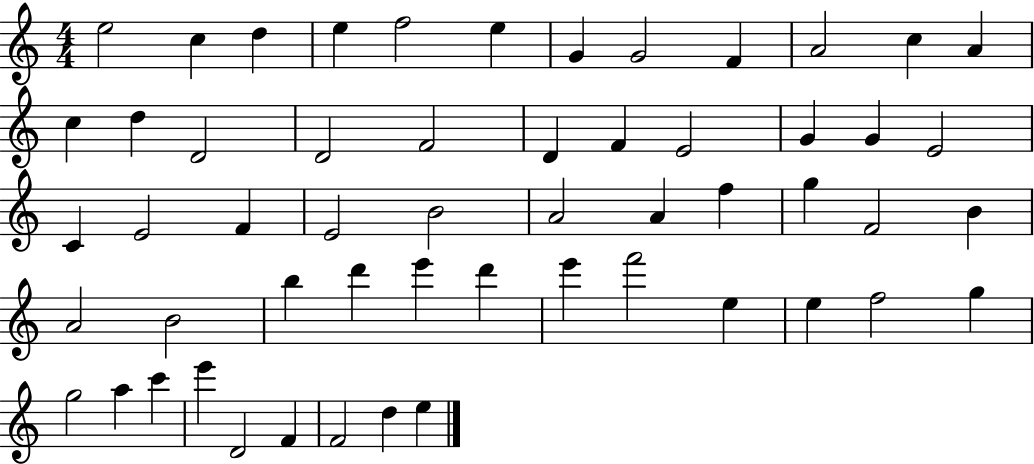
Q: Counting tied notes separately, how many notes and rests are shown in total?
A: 55